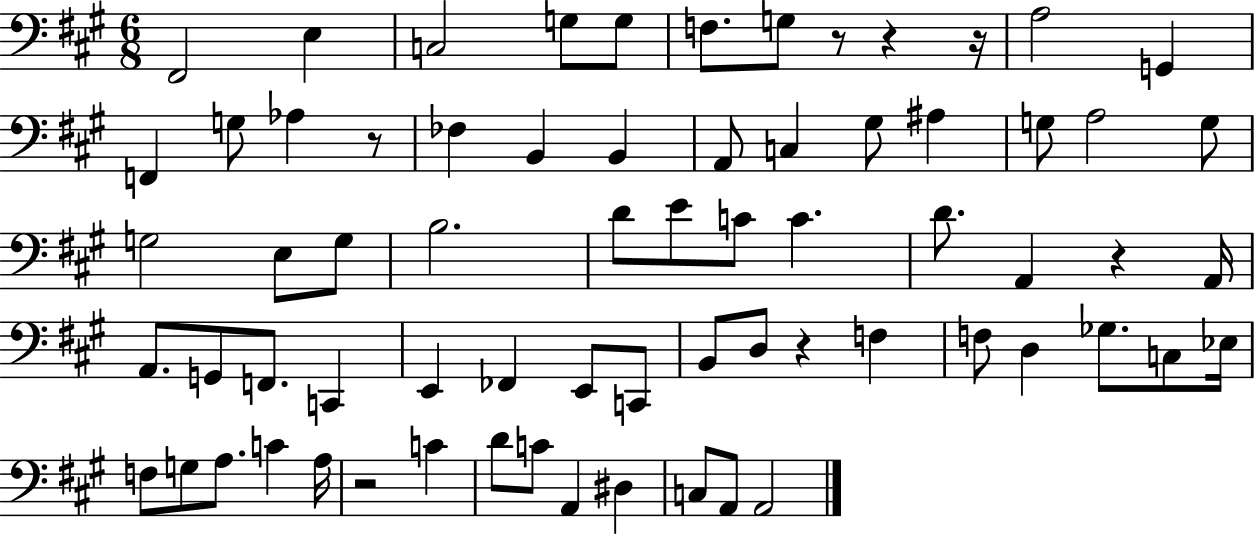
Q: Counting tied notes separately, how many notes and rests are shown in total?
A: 69